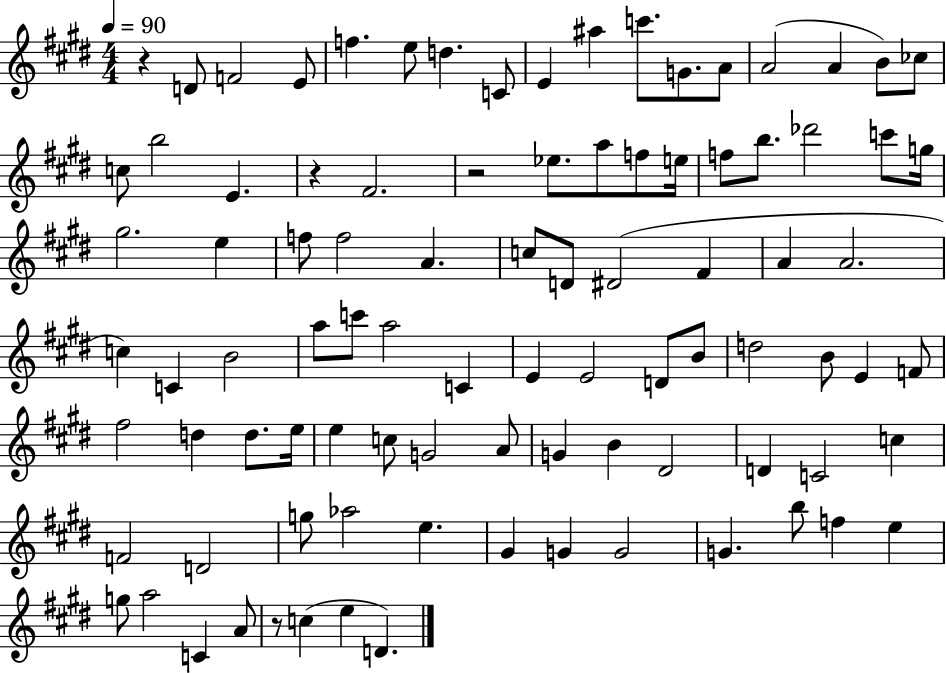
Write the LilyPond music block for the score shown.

{
  \clef treble
  \numericTimeSignature
  \time 4/4
  \key e \major
  \tempo 4 = 90
  r4 d'8 f'2 e'8 | f''4. e''8 d''4. c'8 | e'4 ais''4 c'''8. g'8. a'8 | a'2( a'4 b'8) ces''8 | \break c''8 b''2 e'4. | r4 fis'2. | r2 ees''8. a''8 f''8 e''16 | f''8 b''8. des'''2 c'''8 g''16 | \break gis''2. e''4 | f''8 f''2 a'4. | c''8 d'8 dis'2( fis'4 | a'4 a'2. | \break c''4) c'4 b'2 | a''8 c'''8 a''2 c'4 | e'4 e'2 d'8 b'8 | d''2 b'8 e'4 f'8 | \break fis''2 d''4 d''8. e''16 | e''4 c''8 g'2 a'8 | g'4 b'4 dis'2 | d'4 c'2 c''4 | \break f'2 d'2 | g''8 aes''2 e''4. | gis'4 g'4 g'2 | g'4. b''8 f''4 e''4 | \break g''8 a''2 c'4 a'8 | r8 c''4( e''4 d'4.) | \bar "|."
}